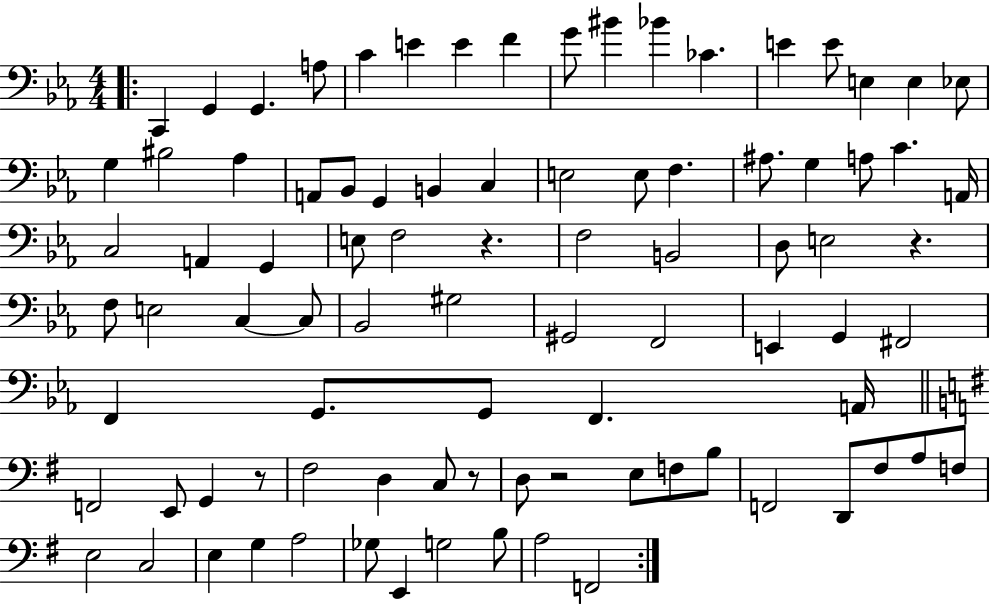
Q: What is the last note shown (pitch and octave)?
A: F2